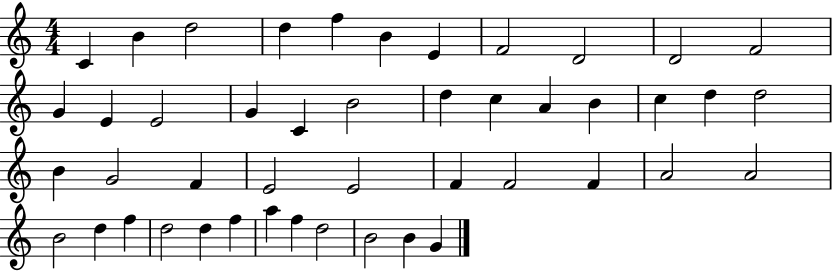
C4/q B4/q D5/h D5/q F5/q B4/q E4/q F4/h D4/h D4/h F4/h G4/q E4/q E4/h G4/q C4/q B4/h D5/q C5/q A4/q B4/q C5/q D5/q D5/h B4/q G4/h F4/q E4/h E4/h F4/q F4/h F4/q A4/h A4/h B4/h D5/q F5/q D5/h D5/q F5/q A5/q F5/q D5/h B4/h B4/q G4/q